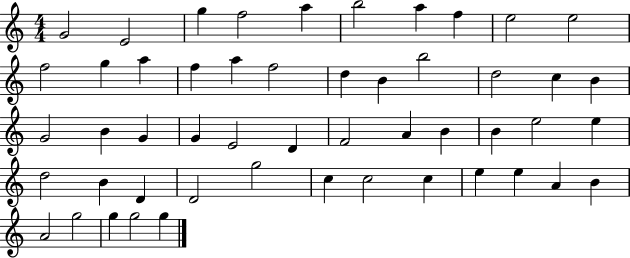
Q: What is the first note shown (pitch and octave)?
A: G4